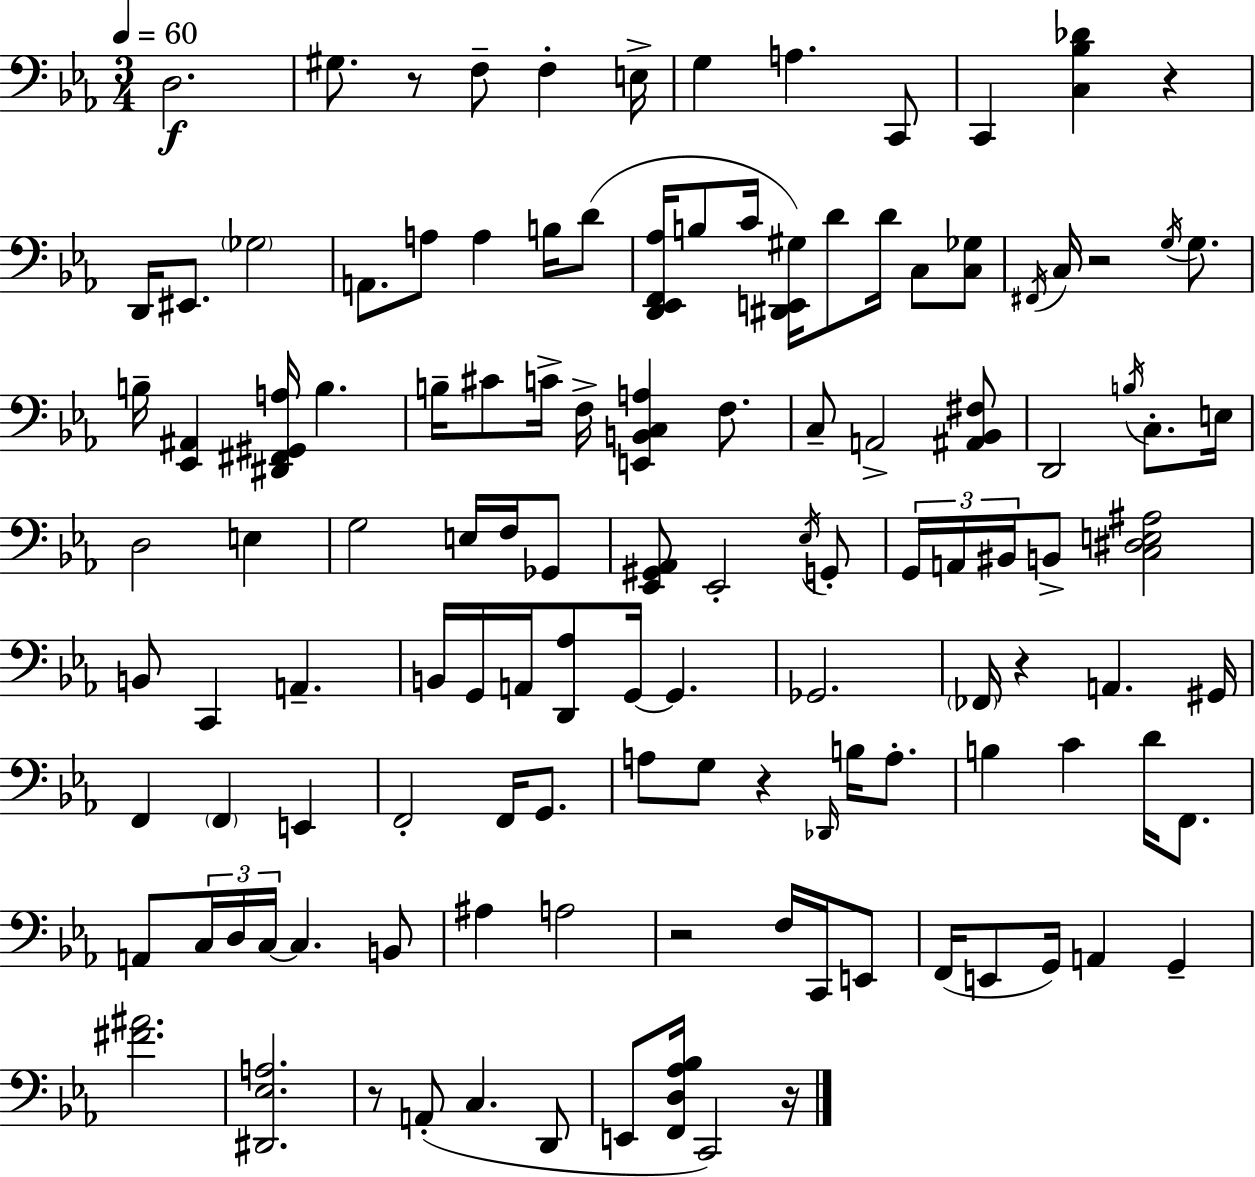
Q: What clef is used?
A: bass